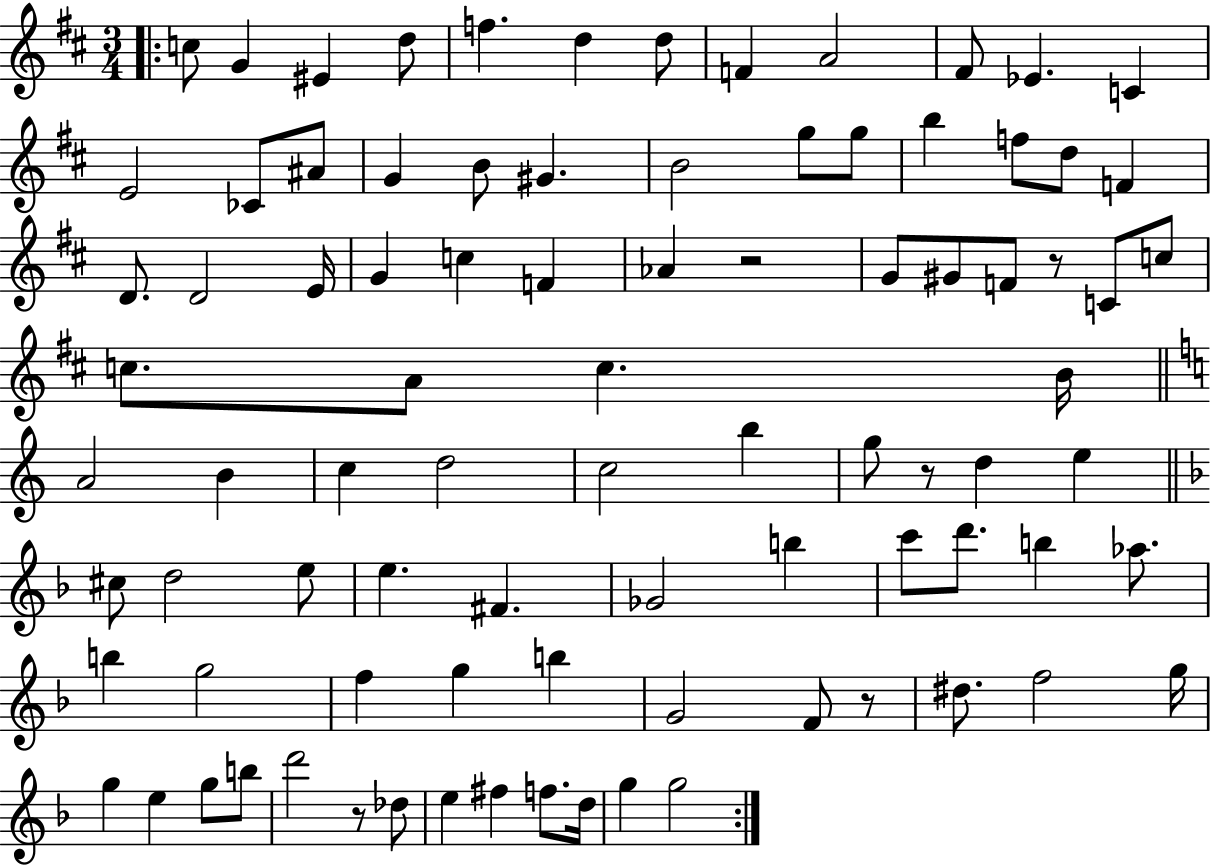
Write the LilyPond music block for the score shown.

{
  \clef treble
  \numericTimeSignature
  \time 3/4
  \key d \major
  \repeat volta 2 { \bar ".|:" c''8 g'4 eis'4 d''8 | f''4. d''4 d''8 | f'4 a'2 | fis'8 ees'4. c'4 | \break e'2 ces'8 ais'8 | g'4 b'8 gis'4. | b'2 g''8 g''8 | b''4 f''8 d''8 f'4 | \break d'8. d'2 e'16 | g'4 c''4 f'4 | aes'4 r2 | g'8 gis'8 f'8 r8 c'8 c''8 | \break c''8. a'8 c''4. b'16 | \bar "||" \break \key c \major a'2 b'4 | c''4 d''2 | c''2 b''4 | g''8 r8 d''4 e''4 | \break \bar "||" \break \key f \major cis''8 d''2 e''8 | e''4. fis'4. | ges'2 b''4 | c'''8 d'''8. b''4 aes''8. | \break b''4 g''2 | f''4 g''4 b''4 | g'2 f'8 r8 | dis''8. f''2 g''16 | \break g''4 e''4 g''8 b''8 | d'''2 r8 des''8 | e''4 fis''4 f''8. d''16 | g''4 g''2 | \break }
}